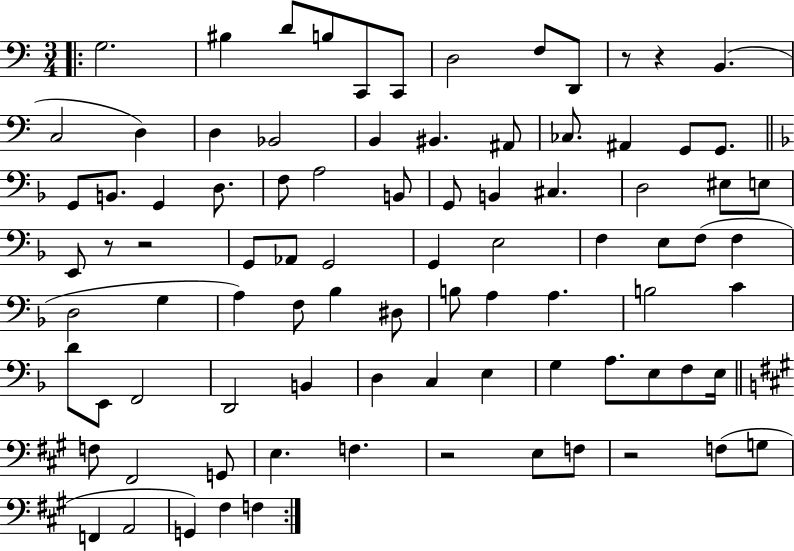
G3/h. B#3/q D4/e B3/e C2/e C2/e D3/h F3/e D2/e R/e R/q B2/q. C3/h D3/q D3/q Bb2/h B2/q B#2/q. A#2/e Cb3/e. A#2/q G2/e G2/e. G2/e B2/e. G2/q D3/e. F3/e A3/h B2/e G2/e B2/q C#3/q. D3/h E#3/e E3/e E2/e R/e R/h G2/e Ab2/e G2/h G2/q E3/h F3/q E3/e F3/e F3/q D3/h G3/q A3/q F3/e Bb3/q D#3/e B3/e A3/q A3/q. B3/h C4/q D4/e E2/e F2/h D2/h B2/q D3/q C3/q E3/q G3/q A3/e. E3/e F3/e E3/s F3/e F#2/h G2/e E3/q. F3/q. R/h E3/e F3/e R/h F3/e G3/e F2/q A2/h G2/q F#3/q F3/q